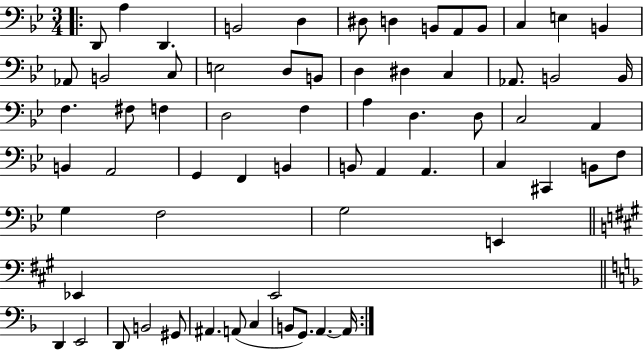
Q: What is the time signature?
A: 3/4